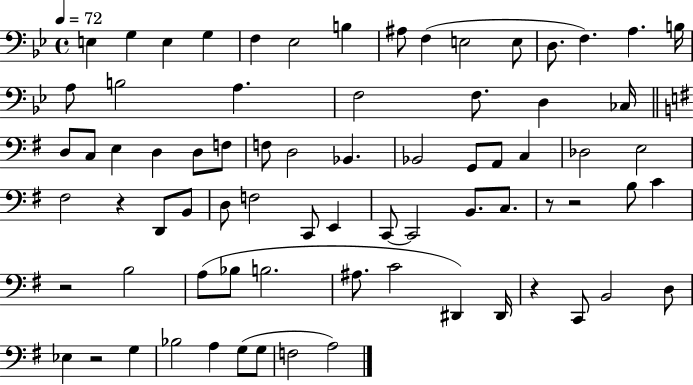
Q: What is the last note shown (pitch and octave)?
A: A3